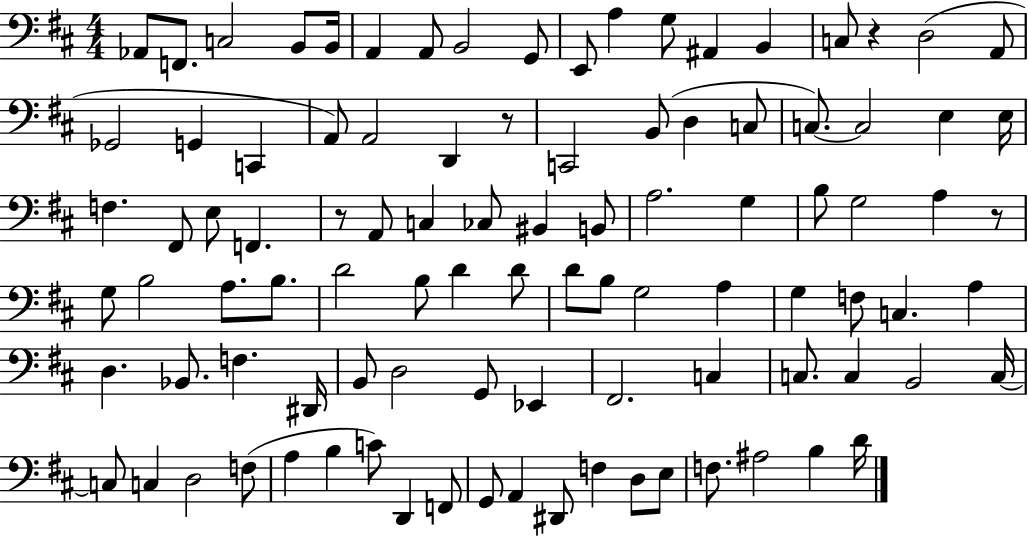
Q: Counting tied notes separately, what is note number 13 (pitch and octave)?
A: A#2